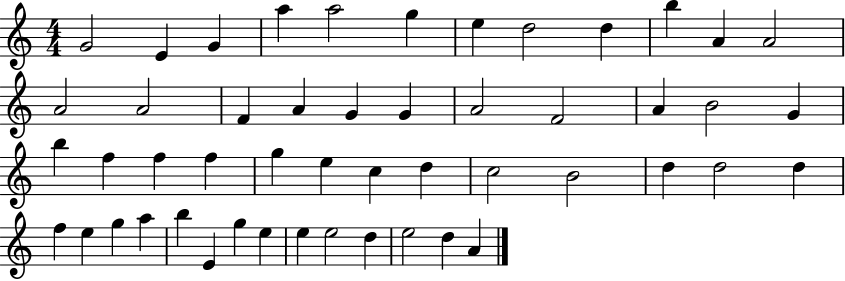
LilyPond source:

{
  \clef treble
  \numericTimeSignature
  \time 4/4
  \key c \major
  g'2 e'4 g'4 | a''4 a''2 g''4 | e''4 d''2 d''4 | b''4 a'4 a'2 | \break a'2 a'2 | f'4 a'4 g'4 g'4 | a'2 f'2 | a'4 b'2 g'4 | \break b''4 f''4 f''4 f''4 | g''4 e''4 c''4 d''4 | c''2 b'2 | d''4 d''2 d''4 | \break f''4 e''4 g''4 a''4 | b''4 e'4 g''4 e''4 | e''4 e''2 d''4 | e''2 d''4 a'4 | \break \bar "|."
}